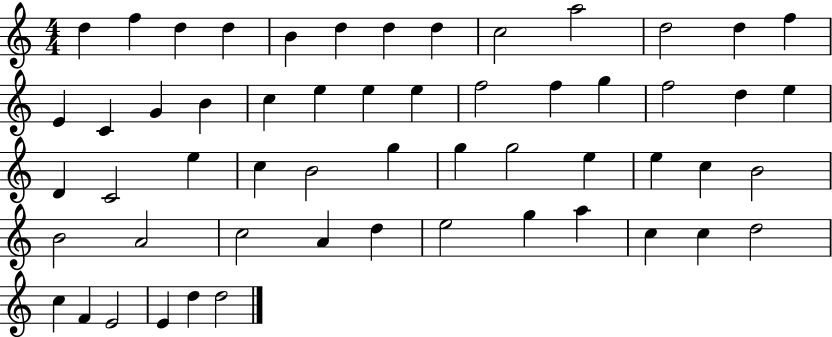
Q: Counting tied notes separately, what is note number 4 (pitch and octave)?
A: D5